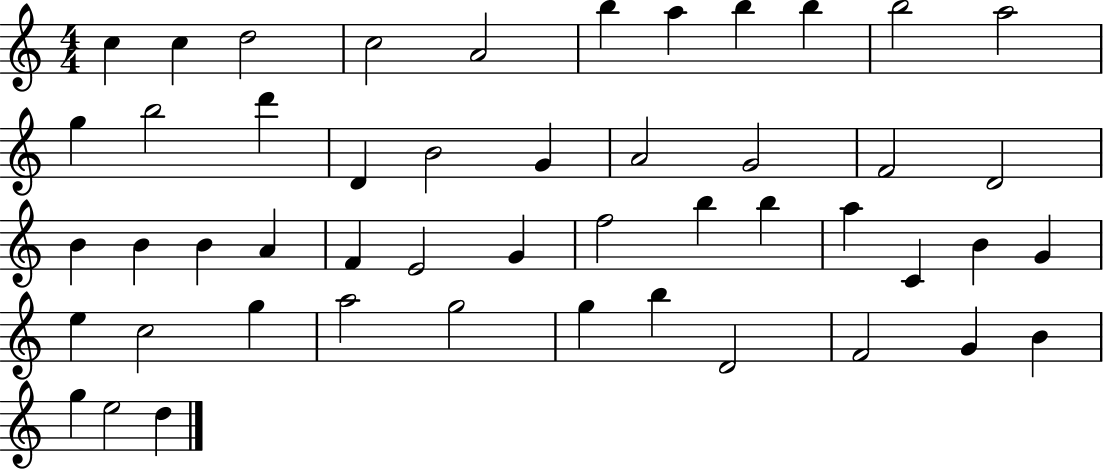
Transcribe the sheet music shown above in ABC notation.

X:1
T:
M:4/4
L:1/8
K:C
c2 c2 d4 | c4 A4 | b2 a2 b2 b2 | b4 a4 |
g2 b4 d'2 | D2 B4 G2 | A4 G4 | F4 D4 |
B2 B2 B2 A2 | F2 E4 G2 | f4 b2 b2 | a2 C2 B2 G2 |
e2 c4 g2 | a4 g4 | g2 b2 D4 | F4 G2 B2 |
g2 e4 d2 |]